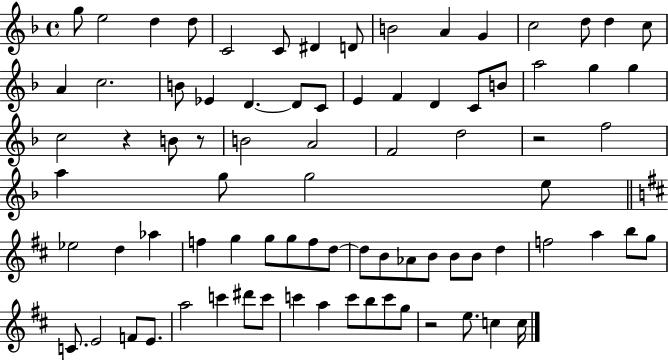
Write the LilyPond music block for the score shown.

{
  \clef treble
  \time 4/4
  \defaultTimeSignature
  \key f \major
  g''8 e''2 d''4 d''8 | c'2 c'8 dis'4 d'8 | b'2 a'4 g'4 | c''2 d''8 d''4 c''8 | \break a'4 c''2. | b'8 ees'4 d'4.~ d'8 c'8 | e'4 f'4 d'4 c'8 b'8 | a''2 g''4 g''4 | \break c''2 r4 b'8 r8 | b'2 a'2 | f'2 d''2 | r2 f''2 | \break a''4 g''8 g''2 e''8 | \bar "||" \break \key d \major ees''2 d''4 aes''4 | f''4 g''4 g''8 g''8 f''8 d''8~ | d''8 b'8 aes'8 b'8 b'8 b'8 d''4 | f''2 a''4 b''8 g''8 | \break c'8. e'2 f'8 e'8. | a''2 c'''4 dis'''8 c'''8 | c'''4 a''4 c'''8 b''8 c'''8 g''8 | r2 e''8. c''4 c''16 | \break \bar "|."
}